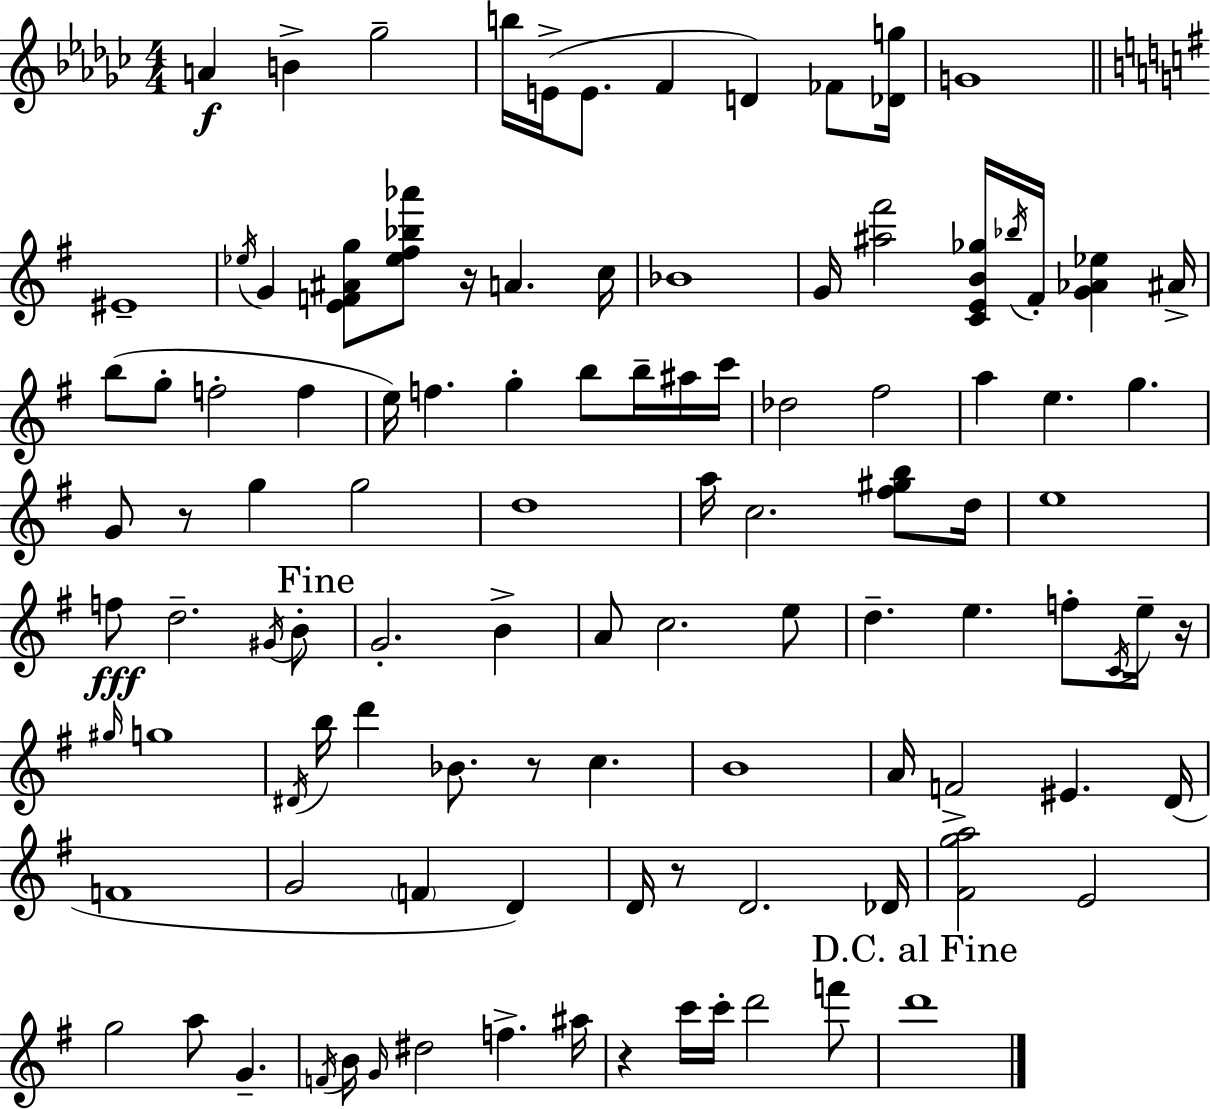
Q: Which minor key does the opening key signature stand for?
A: Eb minor